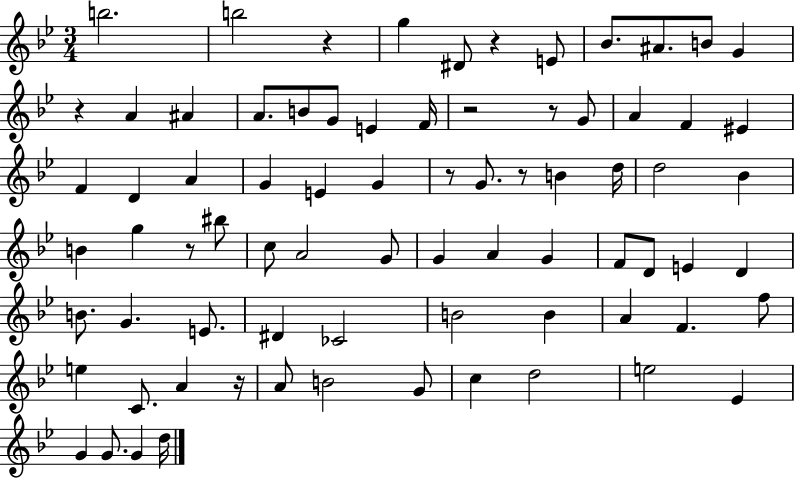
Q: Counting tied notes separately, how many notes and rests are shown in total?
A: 77